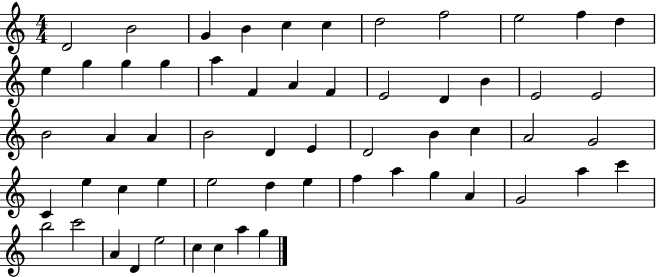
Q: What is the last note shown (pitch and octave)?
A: G5